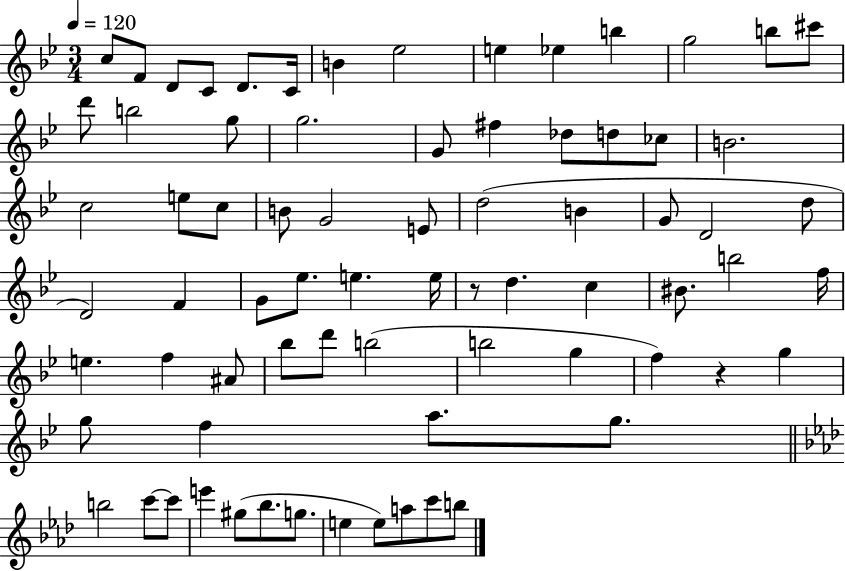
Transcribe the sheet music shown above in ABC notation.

X:1
T:
M:3/4
L:1/8
Q:1/4=120
K:Bb
c F D C D3/2 C/2 | =B2 e4 | =e2 _e2 =b2 | g4 =b ^c' |
d' =b4 g | g6 | G ^f2 _d =d _c | =B6 |
c4 =e c | =B G4 =E | (d4 =B2 | G D4 d |
D4) F2 | G e3/2 =e3 =e/2 | z d3 c2 | ^B3/2 =b4 f/2 |
=e3 f2 ^A | b d' (=b4 | =b4 g2 | f2) z2 g2 |
g f2 a3/2 g3/2 ||
K:Ab
=b4 c'- c' | =e'2 (^g b3/2 =g3/2 | =e2 =e) =a c' =b |]